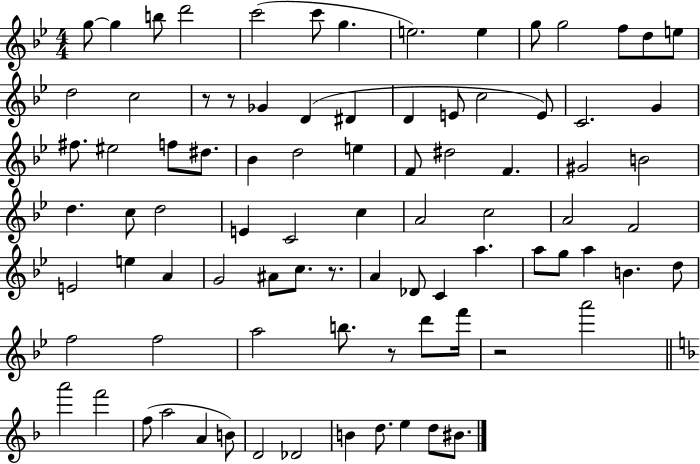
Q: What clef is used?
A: treble